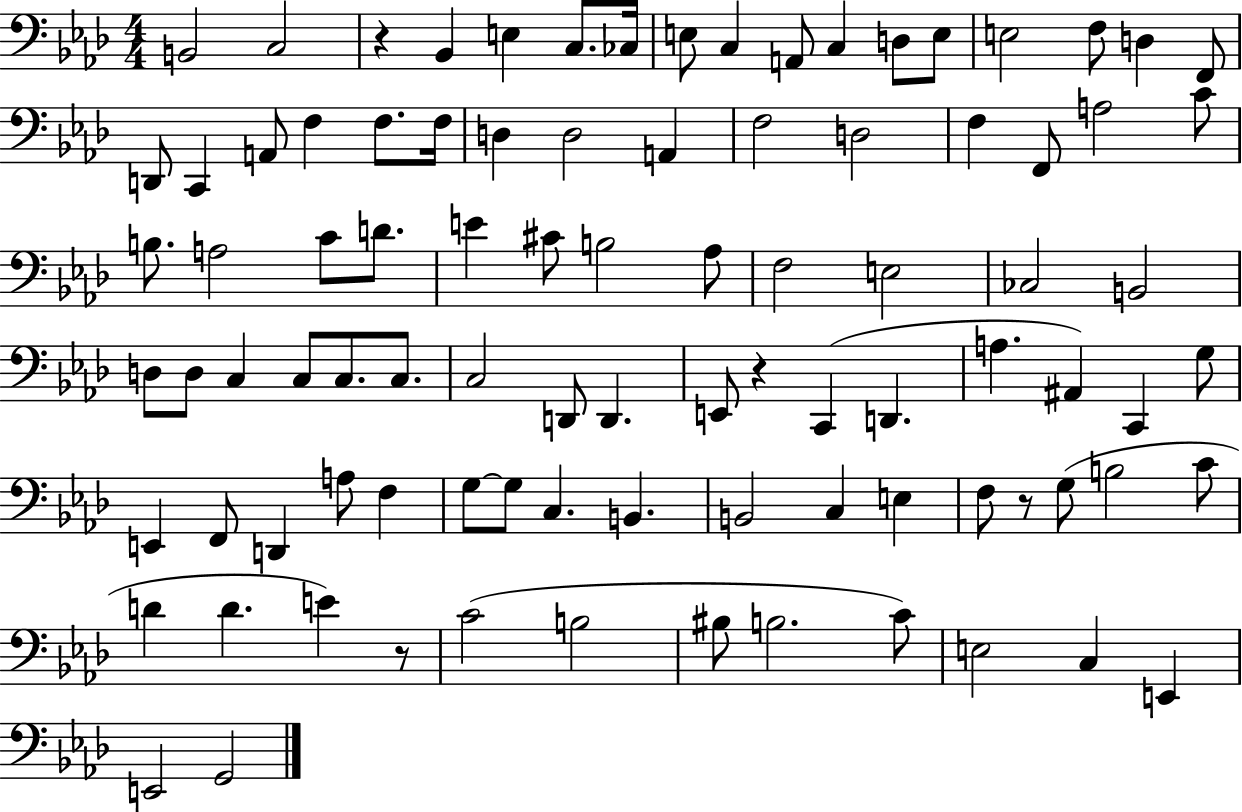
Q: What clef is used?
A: bass